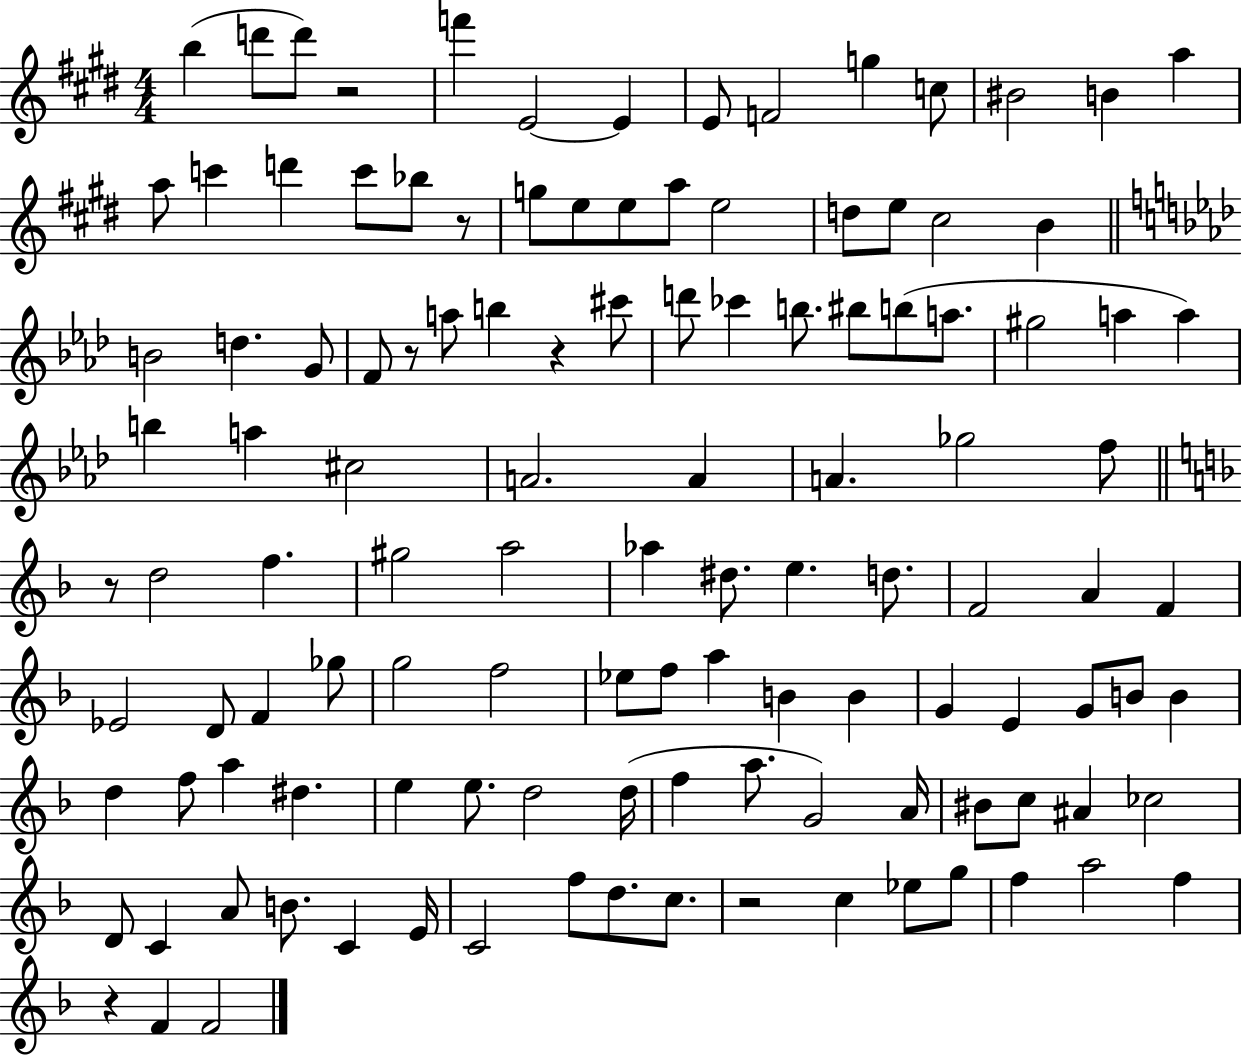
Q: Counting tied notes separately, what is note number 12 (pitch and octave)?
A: B4